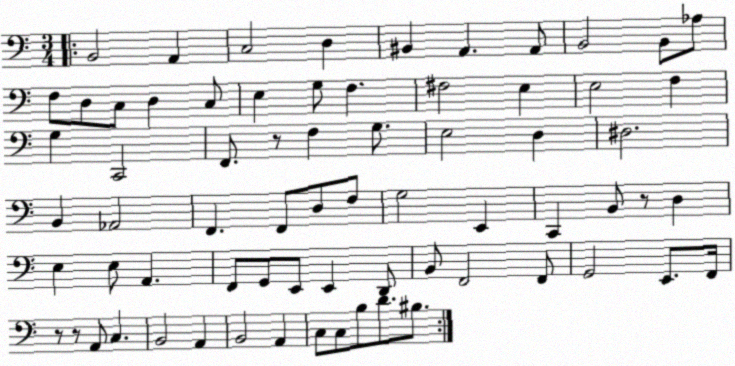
X:1
T:
M:3/4
L:1/8
K:C clef=bass
|: B,,4 A,,2 | C,4 D,2 | ^B,,2 A,,3 A,, | B,,4 B,, _A, |
F, D, C, D,2 C, | E,2 G, F,3 | ^F,4 E,2 | E,4 F,2 |
G,2 C,,4 | F,,3/2 z F,2 G,3/2 | E,4 D,2 | ^D,6 |
B,,2 _A,,4 | F,,3 F,, D, F, | G,4 E,,2 | C,,2 B,, z D,2 |
E,2 E, A,,3 | F,, G,, E,, E,,2 D,, | B,, F,,4 F,, | G,,4 E,,3/2 F,,/2 |
z z A,, C,3 | B,,4 A,,2 | B,,4 A,,2 | C, C, B, D3/2 ^B,3/2 :|